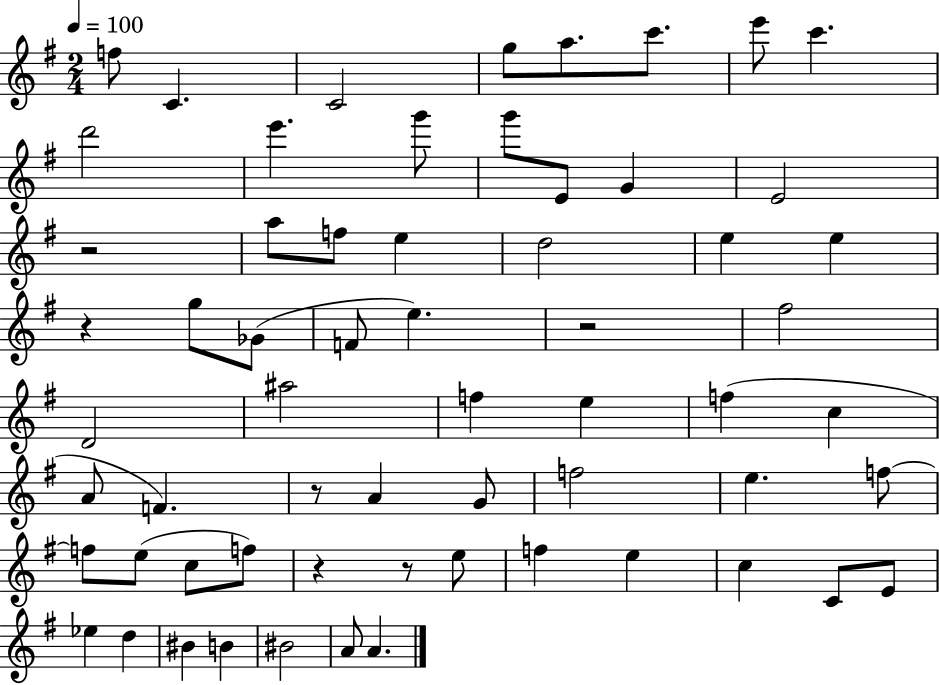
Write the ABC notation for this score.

X:1
T:
M:2/4
L:1/8
Q:1/4=100
K:G
=f C3 | C4 | g a3/2 c'3/2 | e' c'3 |
d'4 | e'3 g' | g' E G2 | E4 |
z4 | a =f e2 | d4 | e2 e2 |
z2 g (_G | =F e3) | z4 | f4 |
D4 | ^a4 | =f2 e2 | (=f2 c2 |
A =F3) | z A2 G | =f4 | e3 =f- |
=f (e c =f) | z2 z e | =f2 e2 | c2 C E |
_e2 d2 | ^B2 =B2 | ^B4 | A A3 |]